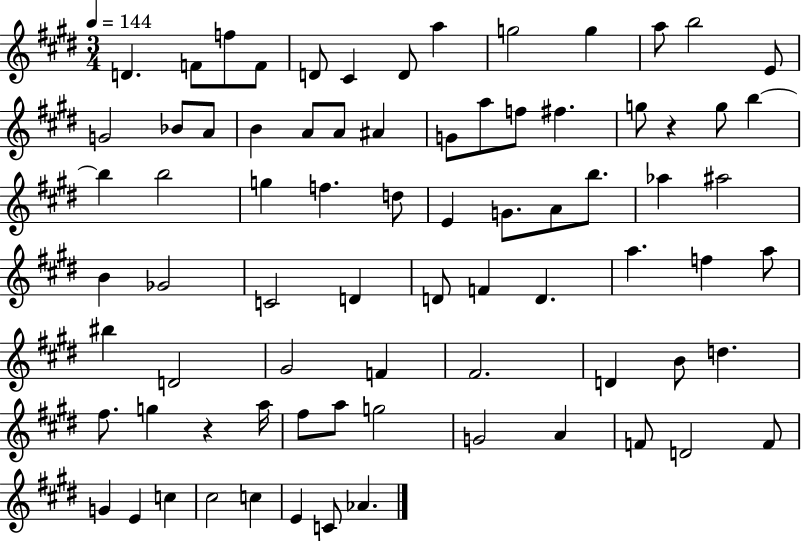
{
  \clef treble
  \numericTimeSignature
  \time 3/4
  \key e \major
  \tempo 4 = 144
  d'4. f'8 f''8 f'8 | d'8 cis'4 d'8 a''4 | g''2 g''4 | a''8 b''2 e'8 | \break g'2 bes'8 a'8 | b'4 a'8 a'8 ais'4 | g'8 a''8 f''8 fis''4. | g''8 r4 g''8 b''4~ | \break b''4 b''2 | g''4 f''4. d''8 | e'4 g'8. a'8 b''8. | aes''4 ais''2 | \break b'4 ges'2 | c'2 d'4 | d'8 f'4 d'4. | a''4. f''4 a''8 | \break bis''4 d'2 | gis'2 f'4 | fis'2. | d'4 b'8 d''4. | \break fis''8. g''4 r4 a''16 | fis''8 a''8 g''2 | g'2 a'4 | f'8 d'2 f'8 | \break g'4 e'4 c''4 | cis''2 c''4 | e'4 c'8 aes'4. | \bar "|."
}